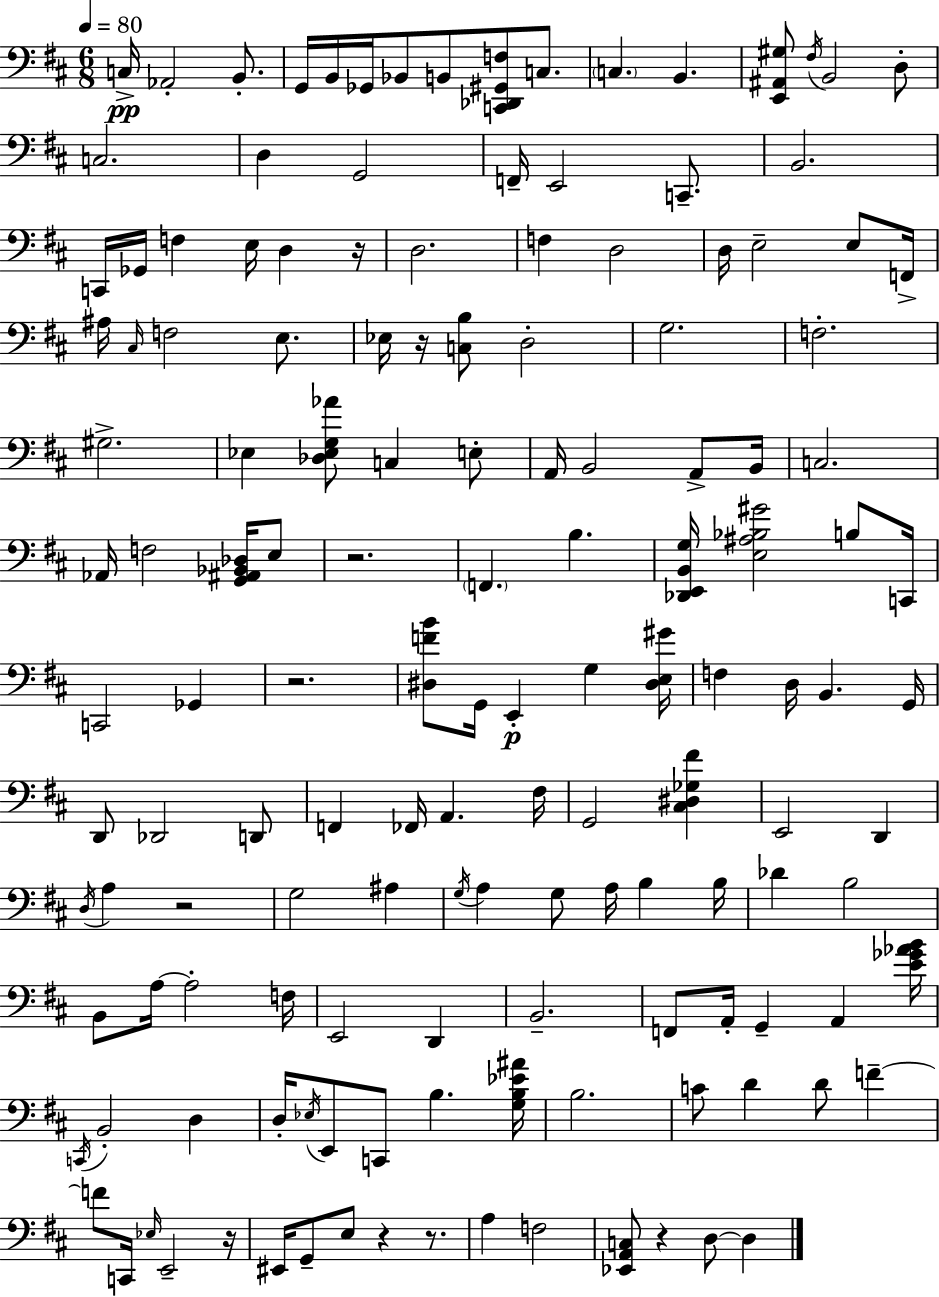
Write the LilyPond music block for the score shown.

{
  \clef bass
  \numericTimeSignature
  \time 6/8
  \key d \major
  \tempo 4 = 80
  c16->\pp aes,2-. b,8.-. | g,16 b,16 ges,16 bes,8 b,8 <c, des, gis, f>8 c8. | \parenthesize c4. b,4. | <e, ais, gis>8 \acciaccatura { fis16 } b,2 d8-. | \break c2. | d4 g,2 | f,16-- e,2 c,8.-- | b,2. | \break c,16 ges,16 f4 e16 d4 r16 | d2. | f4 d2 | d16 e2-- e8 f,16-> | \break ais16 \grace { cis16 } f2 e8. | ees16 r16 <c b>8 d2-. | g2. | f2.-. | \break gis2.-> | ees4 <des ees g aes'>8 c4 e8-. | a,16 b,2 a,8-> b,16 | c2. | \break aes,16 f2 <g, ais, bes, des>16 e8 | r2. | \parenthesize f,4. b4. | <des, e, b, g>16 <e ais bes gis'>2 b8 c,16 | \break c,2 ges,4 | r2. | <dis f' b'>8 g,16 e,4-.\p g4 <dis e gis'>16 | f4 d16 b,4. g,16 | \break d,8 des,2 d,8 | f,4 fes,16 a,4. fis16 | g,2 <cis dis ges fis'>4 | e,2 d,4 | \break \acciaccatura { d16 } a4 r2 | g2 ais4 | \acciaccatura { g16 } a4 g8 a16 b4 b16 | des'4 b2 | \break b,8 a16~ a2-. f16 | e,2 d,4 | b,2.-- | f,8 a,16-. g,4-- a,4 <e' ges' aes' b'>16 | \break \acciaccatura { c,16 } b,2-. d4 | d16-. \acciaccatura { ees16 } e,8 c,8 b4. <g b ees' ais'>16 | b2. | c'8 d'4 d'8 f'4--~ | \break f'8 c,16 \grace { ees16 } e,2-- r16 | eis,16 g,8-- e8 r4 r8. | a4 f2 | <ees, a, c>8 r4 d8~ d4 | \break \bar "|."
}